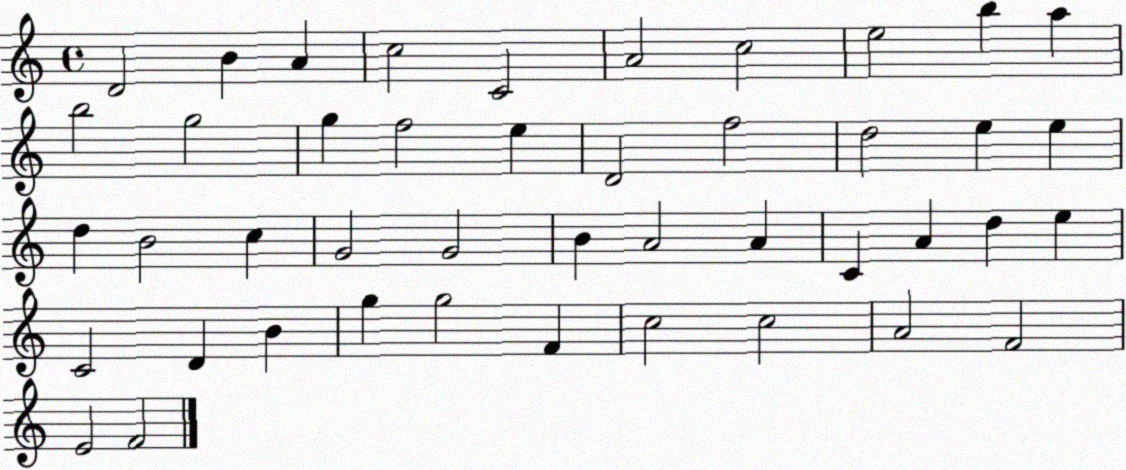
X:1
T:
M:C
L:1/8
K:C
D4 B2 A2 | c4 C4 | A4 c4 | e4 b2 a2 |
b4 g4 | g2 f4 e2 | D4 f4 | d4 e2 e2 |
d2 B4 c2 | G4 G4 | B2 A4 A2 | C2 A2 d2 e2 |
C4 D2 B2 | g2 g4 F2 | c4 c4 | A4 F4 |
E4 F4 |]